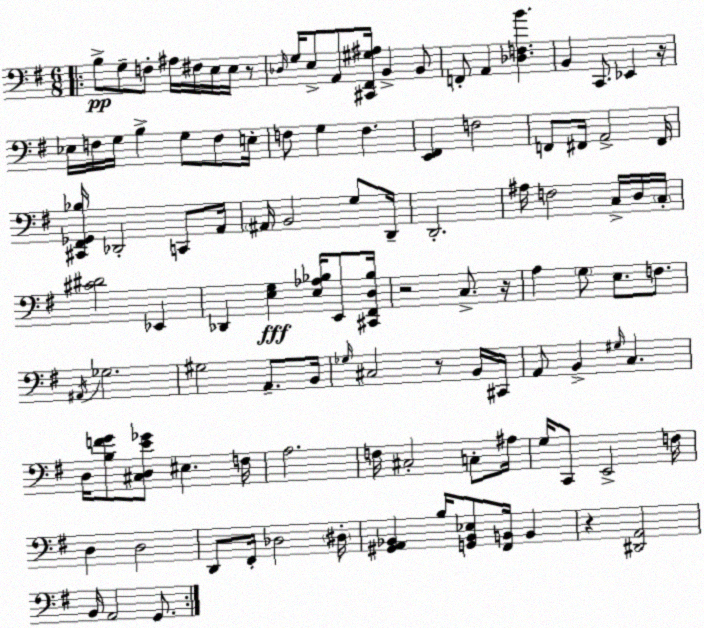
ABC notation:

X:1
T:
M:6/8
L:1/8
K:G clef=bass
|: !pp!!accent!B, !tenuto!G, .=F, ^A,/2 ^F,/2 E,/2 E,/2 z | {_D,/2} G,/2 !accent!E, A,, [^C,,F,,^G,^A,]/2 !accent!B,,2 B,, | .=F,, A,,2 [_D,=F,B]3 | B,,2 C,,3/2 _E,,2 z/2 |
_E,/2 =F,/2 G,/2 !accent!B,2 G, =F, .=E,/2 | =F, G,2 =F,3 | [E,,F,,]2 =F,4 | =F,, ^F,,/2 !accent!A,,4 ^F,,/2 |
[^C,,F,,_G,,_B,]/2 ._D,,4 =C,, A,,/2 | ^A,,/2 B,,4 G, !tenuto!D,,/2 | .D,,6 | ^A,/2 =F,4 !accent!C,/2 D,/2 .C,/2 |
[^C^D]4 _E,,2 | _D,,2 !fff![E,G,]2 [E,_A,_B,]/2 E,, [^C,,F,,=D,_B,]/2 | z4 !accent!C,3/2 z/2 | A,2 G, E,3/2 =F,3/2 |
{/^A,,/2} _G,6 | ^G,4 !tenuto!A,,3/2 B,,/2 | {_G,/2} ^C,4 z B,,/2 ^C,,/2 | A,, !accent!B,,2 {^G,/2} C,3 |
D,/2 [B,=FG] [^C,D,E_G] ^E,3 =F,/2 | A,6 | =F,/2 .^C,4 .=C, ^A,/2 | G,/2 C,, !accent!E,,4 =F,/2 |
D,2 D,4 | D,, .F,,/2 _D,4 .^D,/2 | [^G,,A,,_B,,]2 =B,/2 [=G,,_B,,_E,] [F,,=B,,]/2 =B,,2 | z2 [^D,,A,,]4 |
B,,/2 A,,4 G,,3/2 :|